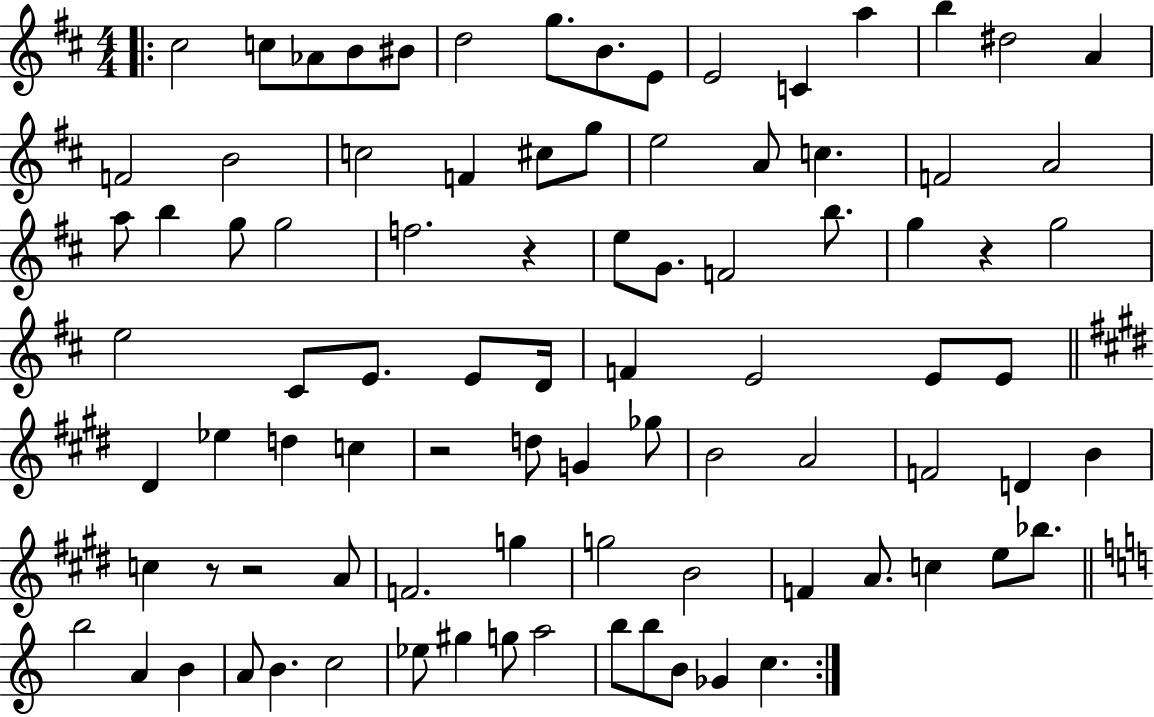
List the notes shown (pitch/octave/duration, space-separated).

C#5/h C5/e Ab4/e B4/e B#4/e D5/h G5/e. B4/e. E4/e E4/h C4/q A5/q B5/q D#5/h A4/q F4/h B4/h C5/h F4/q C#5/e G5/e E5/h A4/e C5/q. F4/h A4/h A5/e B5/q G5/e G5/h F5/h. R/q E5/e G4/e. F4/h B5/e. G5/q R/q G5/h E5/h C#4/e E4/e. E4/e D4/s F4/q E4/h E4/e E4/e D#4/q Eb5/q D5/q C5/q R/h D5/e G4/q Gb5/e B4/h A4/h F4/h D4/q B4/q C5/q R/e R/h A4/e F4/h. G5/q G5/h B4/h F4/q A4/e. C5/q E5/e Bb5/e. B5/h A4/q B4/q A4/e B4/q. C5/h Eb5/e G#5/q G5/e A5/h B5/e B5/e B4/e Gb4/q C5/q.